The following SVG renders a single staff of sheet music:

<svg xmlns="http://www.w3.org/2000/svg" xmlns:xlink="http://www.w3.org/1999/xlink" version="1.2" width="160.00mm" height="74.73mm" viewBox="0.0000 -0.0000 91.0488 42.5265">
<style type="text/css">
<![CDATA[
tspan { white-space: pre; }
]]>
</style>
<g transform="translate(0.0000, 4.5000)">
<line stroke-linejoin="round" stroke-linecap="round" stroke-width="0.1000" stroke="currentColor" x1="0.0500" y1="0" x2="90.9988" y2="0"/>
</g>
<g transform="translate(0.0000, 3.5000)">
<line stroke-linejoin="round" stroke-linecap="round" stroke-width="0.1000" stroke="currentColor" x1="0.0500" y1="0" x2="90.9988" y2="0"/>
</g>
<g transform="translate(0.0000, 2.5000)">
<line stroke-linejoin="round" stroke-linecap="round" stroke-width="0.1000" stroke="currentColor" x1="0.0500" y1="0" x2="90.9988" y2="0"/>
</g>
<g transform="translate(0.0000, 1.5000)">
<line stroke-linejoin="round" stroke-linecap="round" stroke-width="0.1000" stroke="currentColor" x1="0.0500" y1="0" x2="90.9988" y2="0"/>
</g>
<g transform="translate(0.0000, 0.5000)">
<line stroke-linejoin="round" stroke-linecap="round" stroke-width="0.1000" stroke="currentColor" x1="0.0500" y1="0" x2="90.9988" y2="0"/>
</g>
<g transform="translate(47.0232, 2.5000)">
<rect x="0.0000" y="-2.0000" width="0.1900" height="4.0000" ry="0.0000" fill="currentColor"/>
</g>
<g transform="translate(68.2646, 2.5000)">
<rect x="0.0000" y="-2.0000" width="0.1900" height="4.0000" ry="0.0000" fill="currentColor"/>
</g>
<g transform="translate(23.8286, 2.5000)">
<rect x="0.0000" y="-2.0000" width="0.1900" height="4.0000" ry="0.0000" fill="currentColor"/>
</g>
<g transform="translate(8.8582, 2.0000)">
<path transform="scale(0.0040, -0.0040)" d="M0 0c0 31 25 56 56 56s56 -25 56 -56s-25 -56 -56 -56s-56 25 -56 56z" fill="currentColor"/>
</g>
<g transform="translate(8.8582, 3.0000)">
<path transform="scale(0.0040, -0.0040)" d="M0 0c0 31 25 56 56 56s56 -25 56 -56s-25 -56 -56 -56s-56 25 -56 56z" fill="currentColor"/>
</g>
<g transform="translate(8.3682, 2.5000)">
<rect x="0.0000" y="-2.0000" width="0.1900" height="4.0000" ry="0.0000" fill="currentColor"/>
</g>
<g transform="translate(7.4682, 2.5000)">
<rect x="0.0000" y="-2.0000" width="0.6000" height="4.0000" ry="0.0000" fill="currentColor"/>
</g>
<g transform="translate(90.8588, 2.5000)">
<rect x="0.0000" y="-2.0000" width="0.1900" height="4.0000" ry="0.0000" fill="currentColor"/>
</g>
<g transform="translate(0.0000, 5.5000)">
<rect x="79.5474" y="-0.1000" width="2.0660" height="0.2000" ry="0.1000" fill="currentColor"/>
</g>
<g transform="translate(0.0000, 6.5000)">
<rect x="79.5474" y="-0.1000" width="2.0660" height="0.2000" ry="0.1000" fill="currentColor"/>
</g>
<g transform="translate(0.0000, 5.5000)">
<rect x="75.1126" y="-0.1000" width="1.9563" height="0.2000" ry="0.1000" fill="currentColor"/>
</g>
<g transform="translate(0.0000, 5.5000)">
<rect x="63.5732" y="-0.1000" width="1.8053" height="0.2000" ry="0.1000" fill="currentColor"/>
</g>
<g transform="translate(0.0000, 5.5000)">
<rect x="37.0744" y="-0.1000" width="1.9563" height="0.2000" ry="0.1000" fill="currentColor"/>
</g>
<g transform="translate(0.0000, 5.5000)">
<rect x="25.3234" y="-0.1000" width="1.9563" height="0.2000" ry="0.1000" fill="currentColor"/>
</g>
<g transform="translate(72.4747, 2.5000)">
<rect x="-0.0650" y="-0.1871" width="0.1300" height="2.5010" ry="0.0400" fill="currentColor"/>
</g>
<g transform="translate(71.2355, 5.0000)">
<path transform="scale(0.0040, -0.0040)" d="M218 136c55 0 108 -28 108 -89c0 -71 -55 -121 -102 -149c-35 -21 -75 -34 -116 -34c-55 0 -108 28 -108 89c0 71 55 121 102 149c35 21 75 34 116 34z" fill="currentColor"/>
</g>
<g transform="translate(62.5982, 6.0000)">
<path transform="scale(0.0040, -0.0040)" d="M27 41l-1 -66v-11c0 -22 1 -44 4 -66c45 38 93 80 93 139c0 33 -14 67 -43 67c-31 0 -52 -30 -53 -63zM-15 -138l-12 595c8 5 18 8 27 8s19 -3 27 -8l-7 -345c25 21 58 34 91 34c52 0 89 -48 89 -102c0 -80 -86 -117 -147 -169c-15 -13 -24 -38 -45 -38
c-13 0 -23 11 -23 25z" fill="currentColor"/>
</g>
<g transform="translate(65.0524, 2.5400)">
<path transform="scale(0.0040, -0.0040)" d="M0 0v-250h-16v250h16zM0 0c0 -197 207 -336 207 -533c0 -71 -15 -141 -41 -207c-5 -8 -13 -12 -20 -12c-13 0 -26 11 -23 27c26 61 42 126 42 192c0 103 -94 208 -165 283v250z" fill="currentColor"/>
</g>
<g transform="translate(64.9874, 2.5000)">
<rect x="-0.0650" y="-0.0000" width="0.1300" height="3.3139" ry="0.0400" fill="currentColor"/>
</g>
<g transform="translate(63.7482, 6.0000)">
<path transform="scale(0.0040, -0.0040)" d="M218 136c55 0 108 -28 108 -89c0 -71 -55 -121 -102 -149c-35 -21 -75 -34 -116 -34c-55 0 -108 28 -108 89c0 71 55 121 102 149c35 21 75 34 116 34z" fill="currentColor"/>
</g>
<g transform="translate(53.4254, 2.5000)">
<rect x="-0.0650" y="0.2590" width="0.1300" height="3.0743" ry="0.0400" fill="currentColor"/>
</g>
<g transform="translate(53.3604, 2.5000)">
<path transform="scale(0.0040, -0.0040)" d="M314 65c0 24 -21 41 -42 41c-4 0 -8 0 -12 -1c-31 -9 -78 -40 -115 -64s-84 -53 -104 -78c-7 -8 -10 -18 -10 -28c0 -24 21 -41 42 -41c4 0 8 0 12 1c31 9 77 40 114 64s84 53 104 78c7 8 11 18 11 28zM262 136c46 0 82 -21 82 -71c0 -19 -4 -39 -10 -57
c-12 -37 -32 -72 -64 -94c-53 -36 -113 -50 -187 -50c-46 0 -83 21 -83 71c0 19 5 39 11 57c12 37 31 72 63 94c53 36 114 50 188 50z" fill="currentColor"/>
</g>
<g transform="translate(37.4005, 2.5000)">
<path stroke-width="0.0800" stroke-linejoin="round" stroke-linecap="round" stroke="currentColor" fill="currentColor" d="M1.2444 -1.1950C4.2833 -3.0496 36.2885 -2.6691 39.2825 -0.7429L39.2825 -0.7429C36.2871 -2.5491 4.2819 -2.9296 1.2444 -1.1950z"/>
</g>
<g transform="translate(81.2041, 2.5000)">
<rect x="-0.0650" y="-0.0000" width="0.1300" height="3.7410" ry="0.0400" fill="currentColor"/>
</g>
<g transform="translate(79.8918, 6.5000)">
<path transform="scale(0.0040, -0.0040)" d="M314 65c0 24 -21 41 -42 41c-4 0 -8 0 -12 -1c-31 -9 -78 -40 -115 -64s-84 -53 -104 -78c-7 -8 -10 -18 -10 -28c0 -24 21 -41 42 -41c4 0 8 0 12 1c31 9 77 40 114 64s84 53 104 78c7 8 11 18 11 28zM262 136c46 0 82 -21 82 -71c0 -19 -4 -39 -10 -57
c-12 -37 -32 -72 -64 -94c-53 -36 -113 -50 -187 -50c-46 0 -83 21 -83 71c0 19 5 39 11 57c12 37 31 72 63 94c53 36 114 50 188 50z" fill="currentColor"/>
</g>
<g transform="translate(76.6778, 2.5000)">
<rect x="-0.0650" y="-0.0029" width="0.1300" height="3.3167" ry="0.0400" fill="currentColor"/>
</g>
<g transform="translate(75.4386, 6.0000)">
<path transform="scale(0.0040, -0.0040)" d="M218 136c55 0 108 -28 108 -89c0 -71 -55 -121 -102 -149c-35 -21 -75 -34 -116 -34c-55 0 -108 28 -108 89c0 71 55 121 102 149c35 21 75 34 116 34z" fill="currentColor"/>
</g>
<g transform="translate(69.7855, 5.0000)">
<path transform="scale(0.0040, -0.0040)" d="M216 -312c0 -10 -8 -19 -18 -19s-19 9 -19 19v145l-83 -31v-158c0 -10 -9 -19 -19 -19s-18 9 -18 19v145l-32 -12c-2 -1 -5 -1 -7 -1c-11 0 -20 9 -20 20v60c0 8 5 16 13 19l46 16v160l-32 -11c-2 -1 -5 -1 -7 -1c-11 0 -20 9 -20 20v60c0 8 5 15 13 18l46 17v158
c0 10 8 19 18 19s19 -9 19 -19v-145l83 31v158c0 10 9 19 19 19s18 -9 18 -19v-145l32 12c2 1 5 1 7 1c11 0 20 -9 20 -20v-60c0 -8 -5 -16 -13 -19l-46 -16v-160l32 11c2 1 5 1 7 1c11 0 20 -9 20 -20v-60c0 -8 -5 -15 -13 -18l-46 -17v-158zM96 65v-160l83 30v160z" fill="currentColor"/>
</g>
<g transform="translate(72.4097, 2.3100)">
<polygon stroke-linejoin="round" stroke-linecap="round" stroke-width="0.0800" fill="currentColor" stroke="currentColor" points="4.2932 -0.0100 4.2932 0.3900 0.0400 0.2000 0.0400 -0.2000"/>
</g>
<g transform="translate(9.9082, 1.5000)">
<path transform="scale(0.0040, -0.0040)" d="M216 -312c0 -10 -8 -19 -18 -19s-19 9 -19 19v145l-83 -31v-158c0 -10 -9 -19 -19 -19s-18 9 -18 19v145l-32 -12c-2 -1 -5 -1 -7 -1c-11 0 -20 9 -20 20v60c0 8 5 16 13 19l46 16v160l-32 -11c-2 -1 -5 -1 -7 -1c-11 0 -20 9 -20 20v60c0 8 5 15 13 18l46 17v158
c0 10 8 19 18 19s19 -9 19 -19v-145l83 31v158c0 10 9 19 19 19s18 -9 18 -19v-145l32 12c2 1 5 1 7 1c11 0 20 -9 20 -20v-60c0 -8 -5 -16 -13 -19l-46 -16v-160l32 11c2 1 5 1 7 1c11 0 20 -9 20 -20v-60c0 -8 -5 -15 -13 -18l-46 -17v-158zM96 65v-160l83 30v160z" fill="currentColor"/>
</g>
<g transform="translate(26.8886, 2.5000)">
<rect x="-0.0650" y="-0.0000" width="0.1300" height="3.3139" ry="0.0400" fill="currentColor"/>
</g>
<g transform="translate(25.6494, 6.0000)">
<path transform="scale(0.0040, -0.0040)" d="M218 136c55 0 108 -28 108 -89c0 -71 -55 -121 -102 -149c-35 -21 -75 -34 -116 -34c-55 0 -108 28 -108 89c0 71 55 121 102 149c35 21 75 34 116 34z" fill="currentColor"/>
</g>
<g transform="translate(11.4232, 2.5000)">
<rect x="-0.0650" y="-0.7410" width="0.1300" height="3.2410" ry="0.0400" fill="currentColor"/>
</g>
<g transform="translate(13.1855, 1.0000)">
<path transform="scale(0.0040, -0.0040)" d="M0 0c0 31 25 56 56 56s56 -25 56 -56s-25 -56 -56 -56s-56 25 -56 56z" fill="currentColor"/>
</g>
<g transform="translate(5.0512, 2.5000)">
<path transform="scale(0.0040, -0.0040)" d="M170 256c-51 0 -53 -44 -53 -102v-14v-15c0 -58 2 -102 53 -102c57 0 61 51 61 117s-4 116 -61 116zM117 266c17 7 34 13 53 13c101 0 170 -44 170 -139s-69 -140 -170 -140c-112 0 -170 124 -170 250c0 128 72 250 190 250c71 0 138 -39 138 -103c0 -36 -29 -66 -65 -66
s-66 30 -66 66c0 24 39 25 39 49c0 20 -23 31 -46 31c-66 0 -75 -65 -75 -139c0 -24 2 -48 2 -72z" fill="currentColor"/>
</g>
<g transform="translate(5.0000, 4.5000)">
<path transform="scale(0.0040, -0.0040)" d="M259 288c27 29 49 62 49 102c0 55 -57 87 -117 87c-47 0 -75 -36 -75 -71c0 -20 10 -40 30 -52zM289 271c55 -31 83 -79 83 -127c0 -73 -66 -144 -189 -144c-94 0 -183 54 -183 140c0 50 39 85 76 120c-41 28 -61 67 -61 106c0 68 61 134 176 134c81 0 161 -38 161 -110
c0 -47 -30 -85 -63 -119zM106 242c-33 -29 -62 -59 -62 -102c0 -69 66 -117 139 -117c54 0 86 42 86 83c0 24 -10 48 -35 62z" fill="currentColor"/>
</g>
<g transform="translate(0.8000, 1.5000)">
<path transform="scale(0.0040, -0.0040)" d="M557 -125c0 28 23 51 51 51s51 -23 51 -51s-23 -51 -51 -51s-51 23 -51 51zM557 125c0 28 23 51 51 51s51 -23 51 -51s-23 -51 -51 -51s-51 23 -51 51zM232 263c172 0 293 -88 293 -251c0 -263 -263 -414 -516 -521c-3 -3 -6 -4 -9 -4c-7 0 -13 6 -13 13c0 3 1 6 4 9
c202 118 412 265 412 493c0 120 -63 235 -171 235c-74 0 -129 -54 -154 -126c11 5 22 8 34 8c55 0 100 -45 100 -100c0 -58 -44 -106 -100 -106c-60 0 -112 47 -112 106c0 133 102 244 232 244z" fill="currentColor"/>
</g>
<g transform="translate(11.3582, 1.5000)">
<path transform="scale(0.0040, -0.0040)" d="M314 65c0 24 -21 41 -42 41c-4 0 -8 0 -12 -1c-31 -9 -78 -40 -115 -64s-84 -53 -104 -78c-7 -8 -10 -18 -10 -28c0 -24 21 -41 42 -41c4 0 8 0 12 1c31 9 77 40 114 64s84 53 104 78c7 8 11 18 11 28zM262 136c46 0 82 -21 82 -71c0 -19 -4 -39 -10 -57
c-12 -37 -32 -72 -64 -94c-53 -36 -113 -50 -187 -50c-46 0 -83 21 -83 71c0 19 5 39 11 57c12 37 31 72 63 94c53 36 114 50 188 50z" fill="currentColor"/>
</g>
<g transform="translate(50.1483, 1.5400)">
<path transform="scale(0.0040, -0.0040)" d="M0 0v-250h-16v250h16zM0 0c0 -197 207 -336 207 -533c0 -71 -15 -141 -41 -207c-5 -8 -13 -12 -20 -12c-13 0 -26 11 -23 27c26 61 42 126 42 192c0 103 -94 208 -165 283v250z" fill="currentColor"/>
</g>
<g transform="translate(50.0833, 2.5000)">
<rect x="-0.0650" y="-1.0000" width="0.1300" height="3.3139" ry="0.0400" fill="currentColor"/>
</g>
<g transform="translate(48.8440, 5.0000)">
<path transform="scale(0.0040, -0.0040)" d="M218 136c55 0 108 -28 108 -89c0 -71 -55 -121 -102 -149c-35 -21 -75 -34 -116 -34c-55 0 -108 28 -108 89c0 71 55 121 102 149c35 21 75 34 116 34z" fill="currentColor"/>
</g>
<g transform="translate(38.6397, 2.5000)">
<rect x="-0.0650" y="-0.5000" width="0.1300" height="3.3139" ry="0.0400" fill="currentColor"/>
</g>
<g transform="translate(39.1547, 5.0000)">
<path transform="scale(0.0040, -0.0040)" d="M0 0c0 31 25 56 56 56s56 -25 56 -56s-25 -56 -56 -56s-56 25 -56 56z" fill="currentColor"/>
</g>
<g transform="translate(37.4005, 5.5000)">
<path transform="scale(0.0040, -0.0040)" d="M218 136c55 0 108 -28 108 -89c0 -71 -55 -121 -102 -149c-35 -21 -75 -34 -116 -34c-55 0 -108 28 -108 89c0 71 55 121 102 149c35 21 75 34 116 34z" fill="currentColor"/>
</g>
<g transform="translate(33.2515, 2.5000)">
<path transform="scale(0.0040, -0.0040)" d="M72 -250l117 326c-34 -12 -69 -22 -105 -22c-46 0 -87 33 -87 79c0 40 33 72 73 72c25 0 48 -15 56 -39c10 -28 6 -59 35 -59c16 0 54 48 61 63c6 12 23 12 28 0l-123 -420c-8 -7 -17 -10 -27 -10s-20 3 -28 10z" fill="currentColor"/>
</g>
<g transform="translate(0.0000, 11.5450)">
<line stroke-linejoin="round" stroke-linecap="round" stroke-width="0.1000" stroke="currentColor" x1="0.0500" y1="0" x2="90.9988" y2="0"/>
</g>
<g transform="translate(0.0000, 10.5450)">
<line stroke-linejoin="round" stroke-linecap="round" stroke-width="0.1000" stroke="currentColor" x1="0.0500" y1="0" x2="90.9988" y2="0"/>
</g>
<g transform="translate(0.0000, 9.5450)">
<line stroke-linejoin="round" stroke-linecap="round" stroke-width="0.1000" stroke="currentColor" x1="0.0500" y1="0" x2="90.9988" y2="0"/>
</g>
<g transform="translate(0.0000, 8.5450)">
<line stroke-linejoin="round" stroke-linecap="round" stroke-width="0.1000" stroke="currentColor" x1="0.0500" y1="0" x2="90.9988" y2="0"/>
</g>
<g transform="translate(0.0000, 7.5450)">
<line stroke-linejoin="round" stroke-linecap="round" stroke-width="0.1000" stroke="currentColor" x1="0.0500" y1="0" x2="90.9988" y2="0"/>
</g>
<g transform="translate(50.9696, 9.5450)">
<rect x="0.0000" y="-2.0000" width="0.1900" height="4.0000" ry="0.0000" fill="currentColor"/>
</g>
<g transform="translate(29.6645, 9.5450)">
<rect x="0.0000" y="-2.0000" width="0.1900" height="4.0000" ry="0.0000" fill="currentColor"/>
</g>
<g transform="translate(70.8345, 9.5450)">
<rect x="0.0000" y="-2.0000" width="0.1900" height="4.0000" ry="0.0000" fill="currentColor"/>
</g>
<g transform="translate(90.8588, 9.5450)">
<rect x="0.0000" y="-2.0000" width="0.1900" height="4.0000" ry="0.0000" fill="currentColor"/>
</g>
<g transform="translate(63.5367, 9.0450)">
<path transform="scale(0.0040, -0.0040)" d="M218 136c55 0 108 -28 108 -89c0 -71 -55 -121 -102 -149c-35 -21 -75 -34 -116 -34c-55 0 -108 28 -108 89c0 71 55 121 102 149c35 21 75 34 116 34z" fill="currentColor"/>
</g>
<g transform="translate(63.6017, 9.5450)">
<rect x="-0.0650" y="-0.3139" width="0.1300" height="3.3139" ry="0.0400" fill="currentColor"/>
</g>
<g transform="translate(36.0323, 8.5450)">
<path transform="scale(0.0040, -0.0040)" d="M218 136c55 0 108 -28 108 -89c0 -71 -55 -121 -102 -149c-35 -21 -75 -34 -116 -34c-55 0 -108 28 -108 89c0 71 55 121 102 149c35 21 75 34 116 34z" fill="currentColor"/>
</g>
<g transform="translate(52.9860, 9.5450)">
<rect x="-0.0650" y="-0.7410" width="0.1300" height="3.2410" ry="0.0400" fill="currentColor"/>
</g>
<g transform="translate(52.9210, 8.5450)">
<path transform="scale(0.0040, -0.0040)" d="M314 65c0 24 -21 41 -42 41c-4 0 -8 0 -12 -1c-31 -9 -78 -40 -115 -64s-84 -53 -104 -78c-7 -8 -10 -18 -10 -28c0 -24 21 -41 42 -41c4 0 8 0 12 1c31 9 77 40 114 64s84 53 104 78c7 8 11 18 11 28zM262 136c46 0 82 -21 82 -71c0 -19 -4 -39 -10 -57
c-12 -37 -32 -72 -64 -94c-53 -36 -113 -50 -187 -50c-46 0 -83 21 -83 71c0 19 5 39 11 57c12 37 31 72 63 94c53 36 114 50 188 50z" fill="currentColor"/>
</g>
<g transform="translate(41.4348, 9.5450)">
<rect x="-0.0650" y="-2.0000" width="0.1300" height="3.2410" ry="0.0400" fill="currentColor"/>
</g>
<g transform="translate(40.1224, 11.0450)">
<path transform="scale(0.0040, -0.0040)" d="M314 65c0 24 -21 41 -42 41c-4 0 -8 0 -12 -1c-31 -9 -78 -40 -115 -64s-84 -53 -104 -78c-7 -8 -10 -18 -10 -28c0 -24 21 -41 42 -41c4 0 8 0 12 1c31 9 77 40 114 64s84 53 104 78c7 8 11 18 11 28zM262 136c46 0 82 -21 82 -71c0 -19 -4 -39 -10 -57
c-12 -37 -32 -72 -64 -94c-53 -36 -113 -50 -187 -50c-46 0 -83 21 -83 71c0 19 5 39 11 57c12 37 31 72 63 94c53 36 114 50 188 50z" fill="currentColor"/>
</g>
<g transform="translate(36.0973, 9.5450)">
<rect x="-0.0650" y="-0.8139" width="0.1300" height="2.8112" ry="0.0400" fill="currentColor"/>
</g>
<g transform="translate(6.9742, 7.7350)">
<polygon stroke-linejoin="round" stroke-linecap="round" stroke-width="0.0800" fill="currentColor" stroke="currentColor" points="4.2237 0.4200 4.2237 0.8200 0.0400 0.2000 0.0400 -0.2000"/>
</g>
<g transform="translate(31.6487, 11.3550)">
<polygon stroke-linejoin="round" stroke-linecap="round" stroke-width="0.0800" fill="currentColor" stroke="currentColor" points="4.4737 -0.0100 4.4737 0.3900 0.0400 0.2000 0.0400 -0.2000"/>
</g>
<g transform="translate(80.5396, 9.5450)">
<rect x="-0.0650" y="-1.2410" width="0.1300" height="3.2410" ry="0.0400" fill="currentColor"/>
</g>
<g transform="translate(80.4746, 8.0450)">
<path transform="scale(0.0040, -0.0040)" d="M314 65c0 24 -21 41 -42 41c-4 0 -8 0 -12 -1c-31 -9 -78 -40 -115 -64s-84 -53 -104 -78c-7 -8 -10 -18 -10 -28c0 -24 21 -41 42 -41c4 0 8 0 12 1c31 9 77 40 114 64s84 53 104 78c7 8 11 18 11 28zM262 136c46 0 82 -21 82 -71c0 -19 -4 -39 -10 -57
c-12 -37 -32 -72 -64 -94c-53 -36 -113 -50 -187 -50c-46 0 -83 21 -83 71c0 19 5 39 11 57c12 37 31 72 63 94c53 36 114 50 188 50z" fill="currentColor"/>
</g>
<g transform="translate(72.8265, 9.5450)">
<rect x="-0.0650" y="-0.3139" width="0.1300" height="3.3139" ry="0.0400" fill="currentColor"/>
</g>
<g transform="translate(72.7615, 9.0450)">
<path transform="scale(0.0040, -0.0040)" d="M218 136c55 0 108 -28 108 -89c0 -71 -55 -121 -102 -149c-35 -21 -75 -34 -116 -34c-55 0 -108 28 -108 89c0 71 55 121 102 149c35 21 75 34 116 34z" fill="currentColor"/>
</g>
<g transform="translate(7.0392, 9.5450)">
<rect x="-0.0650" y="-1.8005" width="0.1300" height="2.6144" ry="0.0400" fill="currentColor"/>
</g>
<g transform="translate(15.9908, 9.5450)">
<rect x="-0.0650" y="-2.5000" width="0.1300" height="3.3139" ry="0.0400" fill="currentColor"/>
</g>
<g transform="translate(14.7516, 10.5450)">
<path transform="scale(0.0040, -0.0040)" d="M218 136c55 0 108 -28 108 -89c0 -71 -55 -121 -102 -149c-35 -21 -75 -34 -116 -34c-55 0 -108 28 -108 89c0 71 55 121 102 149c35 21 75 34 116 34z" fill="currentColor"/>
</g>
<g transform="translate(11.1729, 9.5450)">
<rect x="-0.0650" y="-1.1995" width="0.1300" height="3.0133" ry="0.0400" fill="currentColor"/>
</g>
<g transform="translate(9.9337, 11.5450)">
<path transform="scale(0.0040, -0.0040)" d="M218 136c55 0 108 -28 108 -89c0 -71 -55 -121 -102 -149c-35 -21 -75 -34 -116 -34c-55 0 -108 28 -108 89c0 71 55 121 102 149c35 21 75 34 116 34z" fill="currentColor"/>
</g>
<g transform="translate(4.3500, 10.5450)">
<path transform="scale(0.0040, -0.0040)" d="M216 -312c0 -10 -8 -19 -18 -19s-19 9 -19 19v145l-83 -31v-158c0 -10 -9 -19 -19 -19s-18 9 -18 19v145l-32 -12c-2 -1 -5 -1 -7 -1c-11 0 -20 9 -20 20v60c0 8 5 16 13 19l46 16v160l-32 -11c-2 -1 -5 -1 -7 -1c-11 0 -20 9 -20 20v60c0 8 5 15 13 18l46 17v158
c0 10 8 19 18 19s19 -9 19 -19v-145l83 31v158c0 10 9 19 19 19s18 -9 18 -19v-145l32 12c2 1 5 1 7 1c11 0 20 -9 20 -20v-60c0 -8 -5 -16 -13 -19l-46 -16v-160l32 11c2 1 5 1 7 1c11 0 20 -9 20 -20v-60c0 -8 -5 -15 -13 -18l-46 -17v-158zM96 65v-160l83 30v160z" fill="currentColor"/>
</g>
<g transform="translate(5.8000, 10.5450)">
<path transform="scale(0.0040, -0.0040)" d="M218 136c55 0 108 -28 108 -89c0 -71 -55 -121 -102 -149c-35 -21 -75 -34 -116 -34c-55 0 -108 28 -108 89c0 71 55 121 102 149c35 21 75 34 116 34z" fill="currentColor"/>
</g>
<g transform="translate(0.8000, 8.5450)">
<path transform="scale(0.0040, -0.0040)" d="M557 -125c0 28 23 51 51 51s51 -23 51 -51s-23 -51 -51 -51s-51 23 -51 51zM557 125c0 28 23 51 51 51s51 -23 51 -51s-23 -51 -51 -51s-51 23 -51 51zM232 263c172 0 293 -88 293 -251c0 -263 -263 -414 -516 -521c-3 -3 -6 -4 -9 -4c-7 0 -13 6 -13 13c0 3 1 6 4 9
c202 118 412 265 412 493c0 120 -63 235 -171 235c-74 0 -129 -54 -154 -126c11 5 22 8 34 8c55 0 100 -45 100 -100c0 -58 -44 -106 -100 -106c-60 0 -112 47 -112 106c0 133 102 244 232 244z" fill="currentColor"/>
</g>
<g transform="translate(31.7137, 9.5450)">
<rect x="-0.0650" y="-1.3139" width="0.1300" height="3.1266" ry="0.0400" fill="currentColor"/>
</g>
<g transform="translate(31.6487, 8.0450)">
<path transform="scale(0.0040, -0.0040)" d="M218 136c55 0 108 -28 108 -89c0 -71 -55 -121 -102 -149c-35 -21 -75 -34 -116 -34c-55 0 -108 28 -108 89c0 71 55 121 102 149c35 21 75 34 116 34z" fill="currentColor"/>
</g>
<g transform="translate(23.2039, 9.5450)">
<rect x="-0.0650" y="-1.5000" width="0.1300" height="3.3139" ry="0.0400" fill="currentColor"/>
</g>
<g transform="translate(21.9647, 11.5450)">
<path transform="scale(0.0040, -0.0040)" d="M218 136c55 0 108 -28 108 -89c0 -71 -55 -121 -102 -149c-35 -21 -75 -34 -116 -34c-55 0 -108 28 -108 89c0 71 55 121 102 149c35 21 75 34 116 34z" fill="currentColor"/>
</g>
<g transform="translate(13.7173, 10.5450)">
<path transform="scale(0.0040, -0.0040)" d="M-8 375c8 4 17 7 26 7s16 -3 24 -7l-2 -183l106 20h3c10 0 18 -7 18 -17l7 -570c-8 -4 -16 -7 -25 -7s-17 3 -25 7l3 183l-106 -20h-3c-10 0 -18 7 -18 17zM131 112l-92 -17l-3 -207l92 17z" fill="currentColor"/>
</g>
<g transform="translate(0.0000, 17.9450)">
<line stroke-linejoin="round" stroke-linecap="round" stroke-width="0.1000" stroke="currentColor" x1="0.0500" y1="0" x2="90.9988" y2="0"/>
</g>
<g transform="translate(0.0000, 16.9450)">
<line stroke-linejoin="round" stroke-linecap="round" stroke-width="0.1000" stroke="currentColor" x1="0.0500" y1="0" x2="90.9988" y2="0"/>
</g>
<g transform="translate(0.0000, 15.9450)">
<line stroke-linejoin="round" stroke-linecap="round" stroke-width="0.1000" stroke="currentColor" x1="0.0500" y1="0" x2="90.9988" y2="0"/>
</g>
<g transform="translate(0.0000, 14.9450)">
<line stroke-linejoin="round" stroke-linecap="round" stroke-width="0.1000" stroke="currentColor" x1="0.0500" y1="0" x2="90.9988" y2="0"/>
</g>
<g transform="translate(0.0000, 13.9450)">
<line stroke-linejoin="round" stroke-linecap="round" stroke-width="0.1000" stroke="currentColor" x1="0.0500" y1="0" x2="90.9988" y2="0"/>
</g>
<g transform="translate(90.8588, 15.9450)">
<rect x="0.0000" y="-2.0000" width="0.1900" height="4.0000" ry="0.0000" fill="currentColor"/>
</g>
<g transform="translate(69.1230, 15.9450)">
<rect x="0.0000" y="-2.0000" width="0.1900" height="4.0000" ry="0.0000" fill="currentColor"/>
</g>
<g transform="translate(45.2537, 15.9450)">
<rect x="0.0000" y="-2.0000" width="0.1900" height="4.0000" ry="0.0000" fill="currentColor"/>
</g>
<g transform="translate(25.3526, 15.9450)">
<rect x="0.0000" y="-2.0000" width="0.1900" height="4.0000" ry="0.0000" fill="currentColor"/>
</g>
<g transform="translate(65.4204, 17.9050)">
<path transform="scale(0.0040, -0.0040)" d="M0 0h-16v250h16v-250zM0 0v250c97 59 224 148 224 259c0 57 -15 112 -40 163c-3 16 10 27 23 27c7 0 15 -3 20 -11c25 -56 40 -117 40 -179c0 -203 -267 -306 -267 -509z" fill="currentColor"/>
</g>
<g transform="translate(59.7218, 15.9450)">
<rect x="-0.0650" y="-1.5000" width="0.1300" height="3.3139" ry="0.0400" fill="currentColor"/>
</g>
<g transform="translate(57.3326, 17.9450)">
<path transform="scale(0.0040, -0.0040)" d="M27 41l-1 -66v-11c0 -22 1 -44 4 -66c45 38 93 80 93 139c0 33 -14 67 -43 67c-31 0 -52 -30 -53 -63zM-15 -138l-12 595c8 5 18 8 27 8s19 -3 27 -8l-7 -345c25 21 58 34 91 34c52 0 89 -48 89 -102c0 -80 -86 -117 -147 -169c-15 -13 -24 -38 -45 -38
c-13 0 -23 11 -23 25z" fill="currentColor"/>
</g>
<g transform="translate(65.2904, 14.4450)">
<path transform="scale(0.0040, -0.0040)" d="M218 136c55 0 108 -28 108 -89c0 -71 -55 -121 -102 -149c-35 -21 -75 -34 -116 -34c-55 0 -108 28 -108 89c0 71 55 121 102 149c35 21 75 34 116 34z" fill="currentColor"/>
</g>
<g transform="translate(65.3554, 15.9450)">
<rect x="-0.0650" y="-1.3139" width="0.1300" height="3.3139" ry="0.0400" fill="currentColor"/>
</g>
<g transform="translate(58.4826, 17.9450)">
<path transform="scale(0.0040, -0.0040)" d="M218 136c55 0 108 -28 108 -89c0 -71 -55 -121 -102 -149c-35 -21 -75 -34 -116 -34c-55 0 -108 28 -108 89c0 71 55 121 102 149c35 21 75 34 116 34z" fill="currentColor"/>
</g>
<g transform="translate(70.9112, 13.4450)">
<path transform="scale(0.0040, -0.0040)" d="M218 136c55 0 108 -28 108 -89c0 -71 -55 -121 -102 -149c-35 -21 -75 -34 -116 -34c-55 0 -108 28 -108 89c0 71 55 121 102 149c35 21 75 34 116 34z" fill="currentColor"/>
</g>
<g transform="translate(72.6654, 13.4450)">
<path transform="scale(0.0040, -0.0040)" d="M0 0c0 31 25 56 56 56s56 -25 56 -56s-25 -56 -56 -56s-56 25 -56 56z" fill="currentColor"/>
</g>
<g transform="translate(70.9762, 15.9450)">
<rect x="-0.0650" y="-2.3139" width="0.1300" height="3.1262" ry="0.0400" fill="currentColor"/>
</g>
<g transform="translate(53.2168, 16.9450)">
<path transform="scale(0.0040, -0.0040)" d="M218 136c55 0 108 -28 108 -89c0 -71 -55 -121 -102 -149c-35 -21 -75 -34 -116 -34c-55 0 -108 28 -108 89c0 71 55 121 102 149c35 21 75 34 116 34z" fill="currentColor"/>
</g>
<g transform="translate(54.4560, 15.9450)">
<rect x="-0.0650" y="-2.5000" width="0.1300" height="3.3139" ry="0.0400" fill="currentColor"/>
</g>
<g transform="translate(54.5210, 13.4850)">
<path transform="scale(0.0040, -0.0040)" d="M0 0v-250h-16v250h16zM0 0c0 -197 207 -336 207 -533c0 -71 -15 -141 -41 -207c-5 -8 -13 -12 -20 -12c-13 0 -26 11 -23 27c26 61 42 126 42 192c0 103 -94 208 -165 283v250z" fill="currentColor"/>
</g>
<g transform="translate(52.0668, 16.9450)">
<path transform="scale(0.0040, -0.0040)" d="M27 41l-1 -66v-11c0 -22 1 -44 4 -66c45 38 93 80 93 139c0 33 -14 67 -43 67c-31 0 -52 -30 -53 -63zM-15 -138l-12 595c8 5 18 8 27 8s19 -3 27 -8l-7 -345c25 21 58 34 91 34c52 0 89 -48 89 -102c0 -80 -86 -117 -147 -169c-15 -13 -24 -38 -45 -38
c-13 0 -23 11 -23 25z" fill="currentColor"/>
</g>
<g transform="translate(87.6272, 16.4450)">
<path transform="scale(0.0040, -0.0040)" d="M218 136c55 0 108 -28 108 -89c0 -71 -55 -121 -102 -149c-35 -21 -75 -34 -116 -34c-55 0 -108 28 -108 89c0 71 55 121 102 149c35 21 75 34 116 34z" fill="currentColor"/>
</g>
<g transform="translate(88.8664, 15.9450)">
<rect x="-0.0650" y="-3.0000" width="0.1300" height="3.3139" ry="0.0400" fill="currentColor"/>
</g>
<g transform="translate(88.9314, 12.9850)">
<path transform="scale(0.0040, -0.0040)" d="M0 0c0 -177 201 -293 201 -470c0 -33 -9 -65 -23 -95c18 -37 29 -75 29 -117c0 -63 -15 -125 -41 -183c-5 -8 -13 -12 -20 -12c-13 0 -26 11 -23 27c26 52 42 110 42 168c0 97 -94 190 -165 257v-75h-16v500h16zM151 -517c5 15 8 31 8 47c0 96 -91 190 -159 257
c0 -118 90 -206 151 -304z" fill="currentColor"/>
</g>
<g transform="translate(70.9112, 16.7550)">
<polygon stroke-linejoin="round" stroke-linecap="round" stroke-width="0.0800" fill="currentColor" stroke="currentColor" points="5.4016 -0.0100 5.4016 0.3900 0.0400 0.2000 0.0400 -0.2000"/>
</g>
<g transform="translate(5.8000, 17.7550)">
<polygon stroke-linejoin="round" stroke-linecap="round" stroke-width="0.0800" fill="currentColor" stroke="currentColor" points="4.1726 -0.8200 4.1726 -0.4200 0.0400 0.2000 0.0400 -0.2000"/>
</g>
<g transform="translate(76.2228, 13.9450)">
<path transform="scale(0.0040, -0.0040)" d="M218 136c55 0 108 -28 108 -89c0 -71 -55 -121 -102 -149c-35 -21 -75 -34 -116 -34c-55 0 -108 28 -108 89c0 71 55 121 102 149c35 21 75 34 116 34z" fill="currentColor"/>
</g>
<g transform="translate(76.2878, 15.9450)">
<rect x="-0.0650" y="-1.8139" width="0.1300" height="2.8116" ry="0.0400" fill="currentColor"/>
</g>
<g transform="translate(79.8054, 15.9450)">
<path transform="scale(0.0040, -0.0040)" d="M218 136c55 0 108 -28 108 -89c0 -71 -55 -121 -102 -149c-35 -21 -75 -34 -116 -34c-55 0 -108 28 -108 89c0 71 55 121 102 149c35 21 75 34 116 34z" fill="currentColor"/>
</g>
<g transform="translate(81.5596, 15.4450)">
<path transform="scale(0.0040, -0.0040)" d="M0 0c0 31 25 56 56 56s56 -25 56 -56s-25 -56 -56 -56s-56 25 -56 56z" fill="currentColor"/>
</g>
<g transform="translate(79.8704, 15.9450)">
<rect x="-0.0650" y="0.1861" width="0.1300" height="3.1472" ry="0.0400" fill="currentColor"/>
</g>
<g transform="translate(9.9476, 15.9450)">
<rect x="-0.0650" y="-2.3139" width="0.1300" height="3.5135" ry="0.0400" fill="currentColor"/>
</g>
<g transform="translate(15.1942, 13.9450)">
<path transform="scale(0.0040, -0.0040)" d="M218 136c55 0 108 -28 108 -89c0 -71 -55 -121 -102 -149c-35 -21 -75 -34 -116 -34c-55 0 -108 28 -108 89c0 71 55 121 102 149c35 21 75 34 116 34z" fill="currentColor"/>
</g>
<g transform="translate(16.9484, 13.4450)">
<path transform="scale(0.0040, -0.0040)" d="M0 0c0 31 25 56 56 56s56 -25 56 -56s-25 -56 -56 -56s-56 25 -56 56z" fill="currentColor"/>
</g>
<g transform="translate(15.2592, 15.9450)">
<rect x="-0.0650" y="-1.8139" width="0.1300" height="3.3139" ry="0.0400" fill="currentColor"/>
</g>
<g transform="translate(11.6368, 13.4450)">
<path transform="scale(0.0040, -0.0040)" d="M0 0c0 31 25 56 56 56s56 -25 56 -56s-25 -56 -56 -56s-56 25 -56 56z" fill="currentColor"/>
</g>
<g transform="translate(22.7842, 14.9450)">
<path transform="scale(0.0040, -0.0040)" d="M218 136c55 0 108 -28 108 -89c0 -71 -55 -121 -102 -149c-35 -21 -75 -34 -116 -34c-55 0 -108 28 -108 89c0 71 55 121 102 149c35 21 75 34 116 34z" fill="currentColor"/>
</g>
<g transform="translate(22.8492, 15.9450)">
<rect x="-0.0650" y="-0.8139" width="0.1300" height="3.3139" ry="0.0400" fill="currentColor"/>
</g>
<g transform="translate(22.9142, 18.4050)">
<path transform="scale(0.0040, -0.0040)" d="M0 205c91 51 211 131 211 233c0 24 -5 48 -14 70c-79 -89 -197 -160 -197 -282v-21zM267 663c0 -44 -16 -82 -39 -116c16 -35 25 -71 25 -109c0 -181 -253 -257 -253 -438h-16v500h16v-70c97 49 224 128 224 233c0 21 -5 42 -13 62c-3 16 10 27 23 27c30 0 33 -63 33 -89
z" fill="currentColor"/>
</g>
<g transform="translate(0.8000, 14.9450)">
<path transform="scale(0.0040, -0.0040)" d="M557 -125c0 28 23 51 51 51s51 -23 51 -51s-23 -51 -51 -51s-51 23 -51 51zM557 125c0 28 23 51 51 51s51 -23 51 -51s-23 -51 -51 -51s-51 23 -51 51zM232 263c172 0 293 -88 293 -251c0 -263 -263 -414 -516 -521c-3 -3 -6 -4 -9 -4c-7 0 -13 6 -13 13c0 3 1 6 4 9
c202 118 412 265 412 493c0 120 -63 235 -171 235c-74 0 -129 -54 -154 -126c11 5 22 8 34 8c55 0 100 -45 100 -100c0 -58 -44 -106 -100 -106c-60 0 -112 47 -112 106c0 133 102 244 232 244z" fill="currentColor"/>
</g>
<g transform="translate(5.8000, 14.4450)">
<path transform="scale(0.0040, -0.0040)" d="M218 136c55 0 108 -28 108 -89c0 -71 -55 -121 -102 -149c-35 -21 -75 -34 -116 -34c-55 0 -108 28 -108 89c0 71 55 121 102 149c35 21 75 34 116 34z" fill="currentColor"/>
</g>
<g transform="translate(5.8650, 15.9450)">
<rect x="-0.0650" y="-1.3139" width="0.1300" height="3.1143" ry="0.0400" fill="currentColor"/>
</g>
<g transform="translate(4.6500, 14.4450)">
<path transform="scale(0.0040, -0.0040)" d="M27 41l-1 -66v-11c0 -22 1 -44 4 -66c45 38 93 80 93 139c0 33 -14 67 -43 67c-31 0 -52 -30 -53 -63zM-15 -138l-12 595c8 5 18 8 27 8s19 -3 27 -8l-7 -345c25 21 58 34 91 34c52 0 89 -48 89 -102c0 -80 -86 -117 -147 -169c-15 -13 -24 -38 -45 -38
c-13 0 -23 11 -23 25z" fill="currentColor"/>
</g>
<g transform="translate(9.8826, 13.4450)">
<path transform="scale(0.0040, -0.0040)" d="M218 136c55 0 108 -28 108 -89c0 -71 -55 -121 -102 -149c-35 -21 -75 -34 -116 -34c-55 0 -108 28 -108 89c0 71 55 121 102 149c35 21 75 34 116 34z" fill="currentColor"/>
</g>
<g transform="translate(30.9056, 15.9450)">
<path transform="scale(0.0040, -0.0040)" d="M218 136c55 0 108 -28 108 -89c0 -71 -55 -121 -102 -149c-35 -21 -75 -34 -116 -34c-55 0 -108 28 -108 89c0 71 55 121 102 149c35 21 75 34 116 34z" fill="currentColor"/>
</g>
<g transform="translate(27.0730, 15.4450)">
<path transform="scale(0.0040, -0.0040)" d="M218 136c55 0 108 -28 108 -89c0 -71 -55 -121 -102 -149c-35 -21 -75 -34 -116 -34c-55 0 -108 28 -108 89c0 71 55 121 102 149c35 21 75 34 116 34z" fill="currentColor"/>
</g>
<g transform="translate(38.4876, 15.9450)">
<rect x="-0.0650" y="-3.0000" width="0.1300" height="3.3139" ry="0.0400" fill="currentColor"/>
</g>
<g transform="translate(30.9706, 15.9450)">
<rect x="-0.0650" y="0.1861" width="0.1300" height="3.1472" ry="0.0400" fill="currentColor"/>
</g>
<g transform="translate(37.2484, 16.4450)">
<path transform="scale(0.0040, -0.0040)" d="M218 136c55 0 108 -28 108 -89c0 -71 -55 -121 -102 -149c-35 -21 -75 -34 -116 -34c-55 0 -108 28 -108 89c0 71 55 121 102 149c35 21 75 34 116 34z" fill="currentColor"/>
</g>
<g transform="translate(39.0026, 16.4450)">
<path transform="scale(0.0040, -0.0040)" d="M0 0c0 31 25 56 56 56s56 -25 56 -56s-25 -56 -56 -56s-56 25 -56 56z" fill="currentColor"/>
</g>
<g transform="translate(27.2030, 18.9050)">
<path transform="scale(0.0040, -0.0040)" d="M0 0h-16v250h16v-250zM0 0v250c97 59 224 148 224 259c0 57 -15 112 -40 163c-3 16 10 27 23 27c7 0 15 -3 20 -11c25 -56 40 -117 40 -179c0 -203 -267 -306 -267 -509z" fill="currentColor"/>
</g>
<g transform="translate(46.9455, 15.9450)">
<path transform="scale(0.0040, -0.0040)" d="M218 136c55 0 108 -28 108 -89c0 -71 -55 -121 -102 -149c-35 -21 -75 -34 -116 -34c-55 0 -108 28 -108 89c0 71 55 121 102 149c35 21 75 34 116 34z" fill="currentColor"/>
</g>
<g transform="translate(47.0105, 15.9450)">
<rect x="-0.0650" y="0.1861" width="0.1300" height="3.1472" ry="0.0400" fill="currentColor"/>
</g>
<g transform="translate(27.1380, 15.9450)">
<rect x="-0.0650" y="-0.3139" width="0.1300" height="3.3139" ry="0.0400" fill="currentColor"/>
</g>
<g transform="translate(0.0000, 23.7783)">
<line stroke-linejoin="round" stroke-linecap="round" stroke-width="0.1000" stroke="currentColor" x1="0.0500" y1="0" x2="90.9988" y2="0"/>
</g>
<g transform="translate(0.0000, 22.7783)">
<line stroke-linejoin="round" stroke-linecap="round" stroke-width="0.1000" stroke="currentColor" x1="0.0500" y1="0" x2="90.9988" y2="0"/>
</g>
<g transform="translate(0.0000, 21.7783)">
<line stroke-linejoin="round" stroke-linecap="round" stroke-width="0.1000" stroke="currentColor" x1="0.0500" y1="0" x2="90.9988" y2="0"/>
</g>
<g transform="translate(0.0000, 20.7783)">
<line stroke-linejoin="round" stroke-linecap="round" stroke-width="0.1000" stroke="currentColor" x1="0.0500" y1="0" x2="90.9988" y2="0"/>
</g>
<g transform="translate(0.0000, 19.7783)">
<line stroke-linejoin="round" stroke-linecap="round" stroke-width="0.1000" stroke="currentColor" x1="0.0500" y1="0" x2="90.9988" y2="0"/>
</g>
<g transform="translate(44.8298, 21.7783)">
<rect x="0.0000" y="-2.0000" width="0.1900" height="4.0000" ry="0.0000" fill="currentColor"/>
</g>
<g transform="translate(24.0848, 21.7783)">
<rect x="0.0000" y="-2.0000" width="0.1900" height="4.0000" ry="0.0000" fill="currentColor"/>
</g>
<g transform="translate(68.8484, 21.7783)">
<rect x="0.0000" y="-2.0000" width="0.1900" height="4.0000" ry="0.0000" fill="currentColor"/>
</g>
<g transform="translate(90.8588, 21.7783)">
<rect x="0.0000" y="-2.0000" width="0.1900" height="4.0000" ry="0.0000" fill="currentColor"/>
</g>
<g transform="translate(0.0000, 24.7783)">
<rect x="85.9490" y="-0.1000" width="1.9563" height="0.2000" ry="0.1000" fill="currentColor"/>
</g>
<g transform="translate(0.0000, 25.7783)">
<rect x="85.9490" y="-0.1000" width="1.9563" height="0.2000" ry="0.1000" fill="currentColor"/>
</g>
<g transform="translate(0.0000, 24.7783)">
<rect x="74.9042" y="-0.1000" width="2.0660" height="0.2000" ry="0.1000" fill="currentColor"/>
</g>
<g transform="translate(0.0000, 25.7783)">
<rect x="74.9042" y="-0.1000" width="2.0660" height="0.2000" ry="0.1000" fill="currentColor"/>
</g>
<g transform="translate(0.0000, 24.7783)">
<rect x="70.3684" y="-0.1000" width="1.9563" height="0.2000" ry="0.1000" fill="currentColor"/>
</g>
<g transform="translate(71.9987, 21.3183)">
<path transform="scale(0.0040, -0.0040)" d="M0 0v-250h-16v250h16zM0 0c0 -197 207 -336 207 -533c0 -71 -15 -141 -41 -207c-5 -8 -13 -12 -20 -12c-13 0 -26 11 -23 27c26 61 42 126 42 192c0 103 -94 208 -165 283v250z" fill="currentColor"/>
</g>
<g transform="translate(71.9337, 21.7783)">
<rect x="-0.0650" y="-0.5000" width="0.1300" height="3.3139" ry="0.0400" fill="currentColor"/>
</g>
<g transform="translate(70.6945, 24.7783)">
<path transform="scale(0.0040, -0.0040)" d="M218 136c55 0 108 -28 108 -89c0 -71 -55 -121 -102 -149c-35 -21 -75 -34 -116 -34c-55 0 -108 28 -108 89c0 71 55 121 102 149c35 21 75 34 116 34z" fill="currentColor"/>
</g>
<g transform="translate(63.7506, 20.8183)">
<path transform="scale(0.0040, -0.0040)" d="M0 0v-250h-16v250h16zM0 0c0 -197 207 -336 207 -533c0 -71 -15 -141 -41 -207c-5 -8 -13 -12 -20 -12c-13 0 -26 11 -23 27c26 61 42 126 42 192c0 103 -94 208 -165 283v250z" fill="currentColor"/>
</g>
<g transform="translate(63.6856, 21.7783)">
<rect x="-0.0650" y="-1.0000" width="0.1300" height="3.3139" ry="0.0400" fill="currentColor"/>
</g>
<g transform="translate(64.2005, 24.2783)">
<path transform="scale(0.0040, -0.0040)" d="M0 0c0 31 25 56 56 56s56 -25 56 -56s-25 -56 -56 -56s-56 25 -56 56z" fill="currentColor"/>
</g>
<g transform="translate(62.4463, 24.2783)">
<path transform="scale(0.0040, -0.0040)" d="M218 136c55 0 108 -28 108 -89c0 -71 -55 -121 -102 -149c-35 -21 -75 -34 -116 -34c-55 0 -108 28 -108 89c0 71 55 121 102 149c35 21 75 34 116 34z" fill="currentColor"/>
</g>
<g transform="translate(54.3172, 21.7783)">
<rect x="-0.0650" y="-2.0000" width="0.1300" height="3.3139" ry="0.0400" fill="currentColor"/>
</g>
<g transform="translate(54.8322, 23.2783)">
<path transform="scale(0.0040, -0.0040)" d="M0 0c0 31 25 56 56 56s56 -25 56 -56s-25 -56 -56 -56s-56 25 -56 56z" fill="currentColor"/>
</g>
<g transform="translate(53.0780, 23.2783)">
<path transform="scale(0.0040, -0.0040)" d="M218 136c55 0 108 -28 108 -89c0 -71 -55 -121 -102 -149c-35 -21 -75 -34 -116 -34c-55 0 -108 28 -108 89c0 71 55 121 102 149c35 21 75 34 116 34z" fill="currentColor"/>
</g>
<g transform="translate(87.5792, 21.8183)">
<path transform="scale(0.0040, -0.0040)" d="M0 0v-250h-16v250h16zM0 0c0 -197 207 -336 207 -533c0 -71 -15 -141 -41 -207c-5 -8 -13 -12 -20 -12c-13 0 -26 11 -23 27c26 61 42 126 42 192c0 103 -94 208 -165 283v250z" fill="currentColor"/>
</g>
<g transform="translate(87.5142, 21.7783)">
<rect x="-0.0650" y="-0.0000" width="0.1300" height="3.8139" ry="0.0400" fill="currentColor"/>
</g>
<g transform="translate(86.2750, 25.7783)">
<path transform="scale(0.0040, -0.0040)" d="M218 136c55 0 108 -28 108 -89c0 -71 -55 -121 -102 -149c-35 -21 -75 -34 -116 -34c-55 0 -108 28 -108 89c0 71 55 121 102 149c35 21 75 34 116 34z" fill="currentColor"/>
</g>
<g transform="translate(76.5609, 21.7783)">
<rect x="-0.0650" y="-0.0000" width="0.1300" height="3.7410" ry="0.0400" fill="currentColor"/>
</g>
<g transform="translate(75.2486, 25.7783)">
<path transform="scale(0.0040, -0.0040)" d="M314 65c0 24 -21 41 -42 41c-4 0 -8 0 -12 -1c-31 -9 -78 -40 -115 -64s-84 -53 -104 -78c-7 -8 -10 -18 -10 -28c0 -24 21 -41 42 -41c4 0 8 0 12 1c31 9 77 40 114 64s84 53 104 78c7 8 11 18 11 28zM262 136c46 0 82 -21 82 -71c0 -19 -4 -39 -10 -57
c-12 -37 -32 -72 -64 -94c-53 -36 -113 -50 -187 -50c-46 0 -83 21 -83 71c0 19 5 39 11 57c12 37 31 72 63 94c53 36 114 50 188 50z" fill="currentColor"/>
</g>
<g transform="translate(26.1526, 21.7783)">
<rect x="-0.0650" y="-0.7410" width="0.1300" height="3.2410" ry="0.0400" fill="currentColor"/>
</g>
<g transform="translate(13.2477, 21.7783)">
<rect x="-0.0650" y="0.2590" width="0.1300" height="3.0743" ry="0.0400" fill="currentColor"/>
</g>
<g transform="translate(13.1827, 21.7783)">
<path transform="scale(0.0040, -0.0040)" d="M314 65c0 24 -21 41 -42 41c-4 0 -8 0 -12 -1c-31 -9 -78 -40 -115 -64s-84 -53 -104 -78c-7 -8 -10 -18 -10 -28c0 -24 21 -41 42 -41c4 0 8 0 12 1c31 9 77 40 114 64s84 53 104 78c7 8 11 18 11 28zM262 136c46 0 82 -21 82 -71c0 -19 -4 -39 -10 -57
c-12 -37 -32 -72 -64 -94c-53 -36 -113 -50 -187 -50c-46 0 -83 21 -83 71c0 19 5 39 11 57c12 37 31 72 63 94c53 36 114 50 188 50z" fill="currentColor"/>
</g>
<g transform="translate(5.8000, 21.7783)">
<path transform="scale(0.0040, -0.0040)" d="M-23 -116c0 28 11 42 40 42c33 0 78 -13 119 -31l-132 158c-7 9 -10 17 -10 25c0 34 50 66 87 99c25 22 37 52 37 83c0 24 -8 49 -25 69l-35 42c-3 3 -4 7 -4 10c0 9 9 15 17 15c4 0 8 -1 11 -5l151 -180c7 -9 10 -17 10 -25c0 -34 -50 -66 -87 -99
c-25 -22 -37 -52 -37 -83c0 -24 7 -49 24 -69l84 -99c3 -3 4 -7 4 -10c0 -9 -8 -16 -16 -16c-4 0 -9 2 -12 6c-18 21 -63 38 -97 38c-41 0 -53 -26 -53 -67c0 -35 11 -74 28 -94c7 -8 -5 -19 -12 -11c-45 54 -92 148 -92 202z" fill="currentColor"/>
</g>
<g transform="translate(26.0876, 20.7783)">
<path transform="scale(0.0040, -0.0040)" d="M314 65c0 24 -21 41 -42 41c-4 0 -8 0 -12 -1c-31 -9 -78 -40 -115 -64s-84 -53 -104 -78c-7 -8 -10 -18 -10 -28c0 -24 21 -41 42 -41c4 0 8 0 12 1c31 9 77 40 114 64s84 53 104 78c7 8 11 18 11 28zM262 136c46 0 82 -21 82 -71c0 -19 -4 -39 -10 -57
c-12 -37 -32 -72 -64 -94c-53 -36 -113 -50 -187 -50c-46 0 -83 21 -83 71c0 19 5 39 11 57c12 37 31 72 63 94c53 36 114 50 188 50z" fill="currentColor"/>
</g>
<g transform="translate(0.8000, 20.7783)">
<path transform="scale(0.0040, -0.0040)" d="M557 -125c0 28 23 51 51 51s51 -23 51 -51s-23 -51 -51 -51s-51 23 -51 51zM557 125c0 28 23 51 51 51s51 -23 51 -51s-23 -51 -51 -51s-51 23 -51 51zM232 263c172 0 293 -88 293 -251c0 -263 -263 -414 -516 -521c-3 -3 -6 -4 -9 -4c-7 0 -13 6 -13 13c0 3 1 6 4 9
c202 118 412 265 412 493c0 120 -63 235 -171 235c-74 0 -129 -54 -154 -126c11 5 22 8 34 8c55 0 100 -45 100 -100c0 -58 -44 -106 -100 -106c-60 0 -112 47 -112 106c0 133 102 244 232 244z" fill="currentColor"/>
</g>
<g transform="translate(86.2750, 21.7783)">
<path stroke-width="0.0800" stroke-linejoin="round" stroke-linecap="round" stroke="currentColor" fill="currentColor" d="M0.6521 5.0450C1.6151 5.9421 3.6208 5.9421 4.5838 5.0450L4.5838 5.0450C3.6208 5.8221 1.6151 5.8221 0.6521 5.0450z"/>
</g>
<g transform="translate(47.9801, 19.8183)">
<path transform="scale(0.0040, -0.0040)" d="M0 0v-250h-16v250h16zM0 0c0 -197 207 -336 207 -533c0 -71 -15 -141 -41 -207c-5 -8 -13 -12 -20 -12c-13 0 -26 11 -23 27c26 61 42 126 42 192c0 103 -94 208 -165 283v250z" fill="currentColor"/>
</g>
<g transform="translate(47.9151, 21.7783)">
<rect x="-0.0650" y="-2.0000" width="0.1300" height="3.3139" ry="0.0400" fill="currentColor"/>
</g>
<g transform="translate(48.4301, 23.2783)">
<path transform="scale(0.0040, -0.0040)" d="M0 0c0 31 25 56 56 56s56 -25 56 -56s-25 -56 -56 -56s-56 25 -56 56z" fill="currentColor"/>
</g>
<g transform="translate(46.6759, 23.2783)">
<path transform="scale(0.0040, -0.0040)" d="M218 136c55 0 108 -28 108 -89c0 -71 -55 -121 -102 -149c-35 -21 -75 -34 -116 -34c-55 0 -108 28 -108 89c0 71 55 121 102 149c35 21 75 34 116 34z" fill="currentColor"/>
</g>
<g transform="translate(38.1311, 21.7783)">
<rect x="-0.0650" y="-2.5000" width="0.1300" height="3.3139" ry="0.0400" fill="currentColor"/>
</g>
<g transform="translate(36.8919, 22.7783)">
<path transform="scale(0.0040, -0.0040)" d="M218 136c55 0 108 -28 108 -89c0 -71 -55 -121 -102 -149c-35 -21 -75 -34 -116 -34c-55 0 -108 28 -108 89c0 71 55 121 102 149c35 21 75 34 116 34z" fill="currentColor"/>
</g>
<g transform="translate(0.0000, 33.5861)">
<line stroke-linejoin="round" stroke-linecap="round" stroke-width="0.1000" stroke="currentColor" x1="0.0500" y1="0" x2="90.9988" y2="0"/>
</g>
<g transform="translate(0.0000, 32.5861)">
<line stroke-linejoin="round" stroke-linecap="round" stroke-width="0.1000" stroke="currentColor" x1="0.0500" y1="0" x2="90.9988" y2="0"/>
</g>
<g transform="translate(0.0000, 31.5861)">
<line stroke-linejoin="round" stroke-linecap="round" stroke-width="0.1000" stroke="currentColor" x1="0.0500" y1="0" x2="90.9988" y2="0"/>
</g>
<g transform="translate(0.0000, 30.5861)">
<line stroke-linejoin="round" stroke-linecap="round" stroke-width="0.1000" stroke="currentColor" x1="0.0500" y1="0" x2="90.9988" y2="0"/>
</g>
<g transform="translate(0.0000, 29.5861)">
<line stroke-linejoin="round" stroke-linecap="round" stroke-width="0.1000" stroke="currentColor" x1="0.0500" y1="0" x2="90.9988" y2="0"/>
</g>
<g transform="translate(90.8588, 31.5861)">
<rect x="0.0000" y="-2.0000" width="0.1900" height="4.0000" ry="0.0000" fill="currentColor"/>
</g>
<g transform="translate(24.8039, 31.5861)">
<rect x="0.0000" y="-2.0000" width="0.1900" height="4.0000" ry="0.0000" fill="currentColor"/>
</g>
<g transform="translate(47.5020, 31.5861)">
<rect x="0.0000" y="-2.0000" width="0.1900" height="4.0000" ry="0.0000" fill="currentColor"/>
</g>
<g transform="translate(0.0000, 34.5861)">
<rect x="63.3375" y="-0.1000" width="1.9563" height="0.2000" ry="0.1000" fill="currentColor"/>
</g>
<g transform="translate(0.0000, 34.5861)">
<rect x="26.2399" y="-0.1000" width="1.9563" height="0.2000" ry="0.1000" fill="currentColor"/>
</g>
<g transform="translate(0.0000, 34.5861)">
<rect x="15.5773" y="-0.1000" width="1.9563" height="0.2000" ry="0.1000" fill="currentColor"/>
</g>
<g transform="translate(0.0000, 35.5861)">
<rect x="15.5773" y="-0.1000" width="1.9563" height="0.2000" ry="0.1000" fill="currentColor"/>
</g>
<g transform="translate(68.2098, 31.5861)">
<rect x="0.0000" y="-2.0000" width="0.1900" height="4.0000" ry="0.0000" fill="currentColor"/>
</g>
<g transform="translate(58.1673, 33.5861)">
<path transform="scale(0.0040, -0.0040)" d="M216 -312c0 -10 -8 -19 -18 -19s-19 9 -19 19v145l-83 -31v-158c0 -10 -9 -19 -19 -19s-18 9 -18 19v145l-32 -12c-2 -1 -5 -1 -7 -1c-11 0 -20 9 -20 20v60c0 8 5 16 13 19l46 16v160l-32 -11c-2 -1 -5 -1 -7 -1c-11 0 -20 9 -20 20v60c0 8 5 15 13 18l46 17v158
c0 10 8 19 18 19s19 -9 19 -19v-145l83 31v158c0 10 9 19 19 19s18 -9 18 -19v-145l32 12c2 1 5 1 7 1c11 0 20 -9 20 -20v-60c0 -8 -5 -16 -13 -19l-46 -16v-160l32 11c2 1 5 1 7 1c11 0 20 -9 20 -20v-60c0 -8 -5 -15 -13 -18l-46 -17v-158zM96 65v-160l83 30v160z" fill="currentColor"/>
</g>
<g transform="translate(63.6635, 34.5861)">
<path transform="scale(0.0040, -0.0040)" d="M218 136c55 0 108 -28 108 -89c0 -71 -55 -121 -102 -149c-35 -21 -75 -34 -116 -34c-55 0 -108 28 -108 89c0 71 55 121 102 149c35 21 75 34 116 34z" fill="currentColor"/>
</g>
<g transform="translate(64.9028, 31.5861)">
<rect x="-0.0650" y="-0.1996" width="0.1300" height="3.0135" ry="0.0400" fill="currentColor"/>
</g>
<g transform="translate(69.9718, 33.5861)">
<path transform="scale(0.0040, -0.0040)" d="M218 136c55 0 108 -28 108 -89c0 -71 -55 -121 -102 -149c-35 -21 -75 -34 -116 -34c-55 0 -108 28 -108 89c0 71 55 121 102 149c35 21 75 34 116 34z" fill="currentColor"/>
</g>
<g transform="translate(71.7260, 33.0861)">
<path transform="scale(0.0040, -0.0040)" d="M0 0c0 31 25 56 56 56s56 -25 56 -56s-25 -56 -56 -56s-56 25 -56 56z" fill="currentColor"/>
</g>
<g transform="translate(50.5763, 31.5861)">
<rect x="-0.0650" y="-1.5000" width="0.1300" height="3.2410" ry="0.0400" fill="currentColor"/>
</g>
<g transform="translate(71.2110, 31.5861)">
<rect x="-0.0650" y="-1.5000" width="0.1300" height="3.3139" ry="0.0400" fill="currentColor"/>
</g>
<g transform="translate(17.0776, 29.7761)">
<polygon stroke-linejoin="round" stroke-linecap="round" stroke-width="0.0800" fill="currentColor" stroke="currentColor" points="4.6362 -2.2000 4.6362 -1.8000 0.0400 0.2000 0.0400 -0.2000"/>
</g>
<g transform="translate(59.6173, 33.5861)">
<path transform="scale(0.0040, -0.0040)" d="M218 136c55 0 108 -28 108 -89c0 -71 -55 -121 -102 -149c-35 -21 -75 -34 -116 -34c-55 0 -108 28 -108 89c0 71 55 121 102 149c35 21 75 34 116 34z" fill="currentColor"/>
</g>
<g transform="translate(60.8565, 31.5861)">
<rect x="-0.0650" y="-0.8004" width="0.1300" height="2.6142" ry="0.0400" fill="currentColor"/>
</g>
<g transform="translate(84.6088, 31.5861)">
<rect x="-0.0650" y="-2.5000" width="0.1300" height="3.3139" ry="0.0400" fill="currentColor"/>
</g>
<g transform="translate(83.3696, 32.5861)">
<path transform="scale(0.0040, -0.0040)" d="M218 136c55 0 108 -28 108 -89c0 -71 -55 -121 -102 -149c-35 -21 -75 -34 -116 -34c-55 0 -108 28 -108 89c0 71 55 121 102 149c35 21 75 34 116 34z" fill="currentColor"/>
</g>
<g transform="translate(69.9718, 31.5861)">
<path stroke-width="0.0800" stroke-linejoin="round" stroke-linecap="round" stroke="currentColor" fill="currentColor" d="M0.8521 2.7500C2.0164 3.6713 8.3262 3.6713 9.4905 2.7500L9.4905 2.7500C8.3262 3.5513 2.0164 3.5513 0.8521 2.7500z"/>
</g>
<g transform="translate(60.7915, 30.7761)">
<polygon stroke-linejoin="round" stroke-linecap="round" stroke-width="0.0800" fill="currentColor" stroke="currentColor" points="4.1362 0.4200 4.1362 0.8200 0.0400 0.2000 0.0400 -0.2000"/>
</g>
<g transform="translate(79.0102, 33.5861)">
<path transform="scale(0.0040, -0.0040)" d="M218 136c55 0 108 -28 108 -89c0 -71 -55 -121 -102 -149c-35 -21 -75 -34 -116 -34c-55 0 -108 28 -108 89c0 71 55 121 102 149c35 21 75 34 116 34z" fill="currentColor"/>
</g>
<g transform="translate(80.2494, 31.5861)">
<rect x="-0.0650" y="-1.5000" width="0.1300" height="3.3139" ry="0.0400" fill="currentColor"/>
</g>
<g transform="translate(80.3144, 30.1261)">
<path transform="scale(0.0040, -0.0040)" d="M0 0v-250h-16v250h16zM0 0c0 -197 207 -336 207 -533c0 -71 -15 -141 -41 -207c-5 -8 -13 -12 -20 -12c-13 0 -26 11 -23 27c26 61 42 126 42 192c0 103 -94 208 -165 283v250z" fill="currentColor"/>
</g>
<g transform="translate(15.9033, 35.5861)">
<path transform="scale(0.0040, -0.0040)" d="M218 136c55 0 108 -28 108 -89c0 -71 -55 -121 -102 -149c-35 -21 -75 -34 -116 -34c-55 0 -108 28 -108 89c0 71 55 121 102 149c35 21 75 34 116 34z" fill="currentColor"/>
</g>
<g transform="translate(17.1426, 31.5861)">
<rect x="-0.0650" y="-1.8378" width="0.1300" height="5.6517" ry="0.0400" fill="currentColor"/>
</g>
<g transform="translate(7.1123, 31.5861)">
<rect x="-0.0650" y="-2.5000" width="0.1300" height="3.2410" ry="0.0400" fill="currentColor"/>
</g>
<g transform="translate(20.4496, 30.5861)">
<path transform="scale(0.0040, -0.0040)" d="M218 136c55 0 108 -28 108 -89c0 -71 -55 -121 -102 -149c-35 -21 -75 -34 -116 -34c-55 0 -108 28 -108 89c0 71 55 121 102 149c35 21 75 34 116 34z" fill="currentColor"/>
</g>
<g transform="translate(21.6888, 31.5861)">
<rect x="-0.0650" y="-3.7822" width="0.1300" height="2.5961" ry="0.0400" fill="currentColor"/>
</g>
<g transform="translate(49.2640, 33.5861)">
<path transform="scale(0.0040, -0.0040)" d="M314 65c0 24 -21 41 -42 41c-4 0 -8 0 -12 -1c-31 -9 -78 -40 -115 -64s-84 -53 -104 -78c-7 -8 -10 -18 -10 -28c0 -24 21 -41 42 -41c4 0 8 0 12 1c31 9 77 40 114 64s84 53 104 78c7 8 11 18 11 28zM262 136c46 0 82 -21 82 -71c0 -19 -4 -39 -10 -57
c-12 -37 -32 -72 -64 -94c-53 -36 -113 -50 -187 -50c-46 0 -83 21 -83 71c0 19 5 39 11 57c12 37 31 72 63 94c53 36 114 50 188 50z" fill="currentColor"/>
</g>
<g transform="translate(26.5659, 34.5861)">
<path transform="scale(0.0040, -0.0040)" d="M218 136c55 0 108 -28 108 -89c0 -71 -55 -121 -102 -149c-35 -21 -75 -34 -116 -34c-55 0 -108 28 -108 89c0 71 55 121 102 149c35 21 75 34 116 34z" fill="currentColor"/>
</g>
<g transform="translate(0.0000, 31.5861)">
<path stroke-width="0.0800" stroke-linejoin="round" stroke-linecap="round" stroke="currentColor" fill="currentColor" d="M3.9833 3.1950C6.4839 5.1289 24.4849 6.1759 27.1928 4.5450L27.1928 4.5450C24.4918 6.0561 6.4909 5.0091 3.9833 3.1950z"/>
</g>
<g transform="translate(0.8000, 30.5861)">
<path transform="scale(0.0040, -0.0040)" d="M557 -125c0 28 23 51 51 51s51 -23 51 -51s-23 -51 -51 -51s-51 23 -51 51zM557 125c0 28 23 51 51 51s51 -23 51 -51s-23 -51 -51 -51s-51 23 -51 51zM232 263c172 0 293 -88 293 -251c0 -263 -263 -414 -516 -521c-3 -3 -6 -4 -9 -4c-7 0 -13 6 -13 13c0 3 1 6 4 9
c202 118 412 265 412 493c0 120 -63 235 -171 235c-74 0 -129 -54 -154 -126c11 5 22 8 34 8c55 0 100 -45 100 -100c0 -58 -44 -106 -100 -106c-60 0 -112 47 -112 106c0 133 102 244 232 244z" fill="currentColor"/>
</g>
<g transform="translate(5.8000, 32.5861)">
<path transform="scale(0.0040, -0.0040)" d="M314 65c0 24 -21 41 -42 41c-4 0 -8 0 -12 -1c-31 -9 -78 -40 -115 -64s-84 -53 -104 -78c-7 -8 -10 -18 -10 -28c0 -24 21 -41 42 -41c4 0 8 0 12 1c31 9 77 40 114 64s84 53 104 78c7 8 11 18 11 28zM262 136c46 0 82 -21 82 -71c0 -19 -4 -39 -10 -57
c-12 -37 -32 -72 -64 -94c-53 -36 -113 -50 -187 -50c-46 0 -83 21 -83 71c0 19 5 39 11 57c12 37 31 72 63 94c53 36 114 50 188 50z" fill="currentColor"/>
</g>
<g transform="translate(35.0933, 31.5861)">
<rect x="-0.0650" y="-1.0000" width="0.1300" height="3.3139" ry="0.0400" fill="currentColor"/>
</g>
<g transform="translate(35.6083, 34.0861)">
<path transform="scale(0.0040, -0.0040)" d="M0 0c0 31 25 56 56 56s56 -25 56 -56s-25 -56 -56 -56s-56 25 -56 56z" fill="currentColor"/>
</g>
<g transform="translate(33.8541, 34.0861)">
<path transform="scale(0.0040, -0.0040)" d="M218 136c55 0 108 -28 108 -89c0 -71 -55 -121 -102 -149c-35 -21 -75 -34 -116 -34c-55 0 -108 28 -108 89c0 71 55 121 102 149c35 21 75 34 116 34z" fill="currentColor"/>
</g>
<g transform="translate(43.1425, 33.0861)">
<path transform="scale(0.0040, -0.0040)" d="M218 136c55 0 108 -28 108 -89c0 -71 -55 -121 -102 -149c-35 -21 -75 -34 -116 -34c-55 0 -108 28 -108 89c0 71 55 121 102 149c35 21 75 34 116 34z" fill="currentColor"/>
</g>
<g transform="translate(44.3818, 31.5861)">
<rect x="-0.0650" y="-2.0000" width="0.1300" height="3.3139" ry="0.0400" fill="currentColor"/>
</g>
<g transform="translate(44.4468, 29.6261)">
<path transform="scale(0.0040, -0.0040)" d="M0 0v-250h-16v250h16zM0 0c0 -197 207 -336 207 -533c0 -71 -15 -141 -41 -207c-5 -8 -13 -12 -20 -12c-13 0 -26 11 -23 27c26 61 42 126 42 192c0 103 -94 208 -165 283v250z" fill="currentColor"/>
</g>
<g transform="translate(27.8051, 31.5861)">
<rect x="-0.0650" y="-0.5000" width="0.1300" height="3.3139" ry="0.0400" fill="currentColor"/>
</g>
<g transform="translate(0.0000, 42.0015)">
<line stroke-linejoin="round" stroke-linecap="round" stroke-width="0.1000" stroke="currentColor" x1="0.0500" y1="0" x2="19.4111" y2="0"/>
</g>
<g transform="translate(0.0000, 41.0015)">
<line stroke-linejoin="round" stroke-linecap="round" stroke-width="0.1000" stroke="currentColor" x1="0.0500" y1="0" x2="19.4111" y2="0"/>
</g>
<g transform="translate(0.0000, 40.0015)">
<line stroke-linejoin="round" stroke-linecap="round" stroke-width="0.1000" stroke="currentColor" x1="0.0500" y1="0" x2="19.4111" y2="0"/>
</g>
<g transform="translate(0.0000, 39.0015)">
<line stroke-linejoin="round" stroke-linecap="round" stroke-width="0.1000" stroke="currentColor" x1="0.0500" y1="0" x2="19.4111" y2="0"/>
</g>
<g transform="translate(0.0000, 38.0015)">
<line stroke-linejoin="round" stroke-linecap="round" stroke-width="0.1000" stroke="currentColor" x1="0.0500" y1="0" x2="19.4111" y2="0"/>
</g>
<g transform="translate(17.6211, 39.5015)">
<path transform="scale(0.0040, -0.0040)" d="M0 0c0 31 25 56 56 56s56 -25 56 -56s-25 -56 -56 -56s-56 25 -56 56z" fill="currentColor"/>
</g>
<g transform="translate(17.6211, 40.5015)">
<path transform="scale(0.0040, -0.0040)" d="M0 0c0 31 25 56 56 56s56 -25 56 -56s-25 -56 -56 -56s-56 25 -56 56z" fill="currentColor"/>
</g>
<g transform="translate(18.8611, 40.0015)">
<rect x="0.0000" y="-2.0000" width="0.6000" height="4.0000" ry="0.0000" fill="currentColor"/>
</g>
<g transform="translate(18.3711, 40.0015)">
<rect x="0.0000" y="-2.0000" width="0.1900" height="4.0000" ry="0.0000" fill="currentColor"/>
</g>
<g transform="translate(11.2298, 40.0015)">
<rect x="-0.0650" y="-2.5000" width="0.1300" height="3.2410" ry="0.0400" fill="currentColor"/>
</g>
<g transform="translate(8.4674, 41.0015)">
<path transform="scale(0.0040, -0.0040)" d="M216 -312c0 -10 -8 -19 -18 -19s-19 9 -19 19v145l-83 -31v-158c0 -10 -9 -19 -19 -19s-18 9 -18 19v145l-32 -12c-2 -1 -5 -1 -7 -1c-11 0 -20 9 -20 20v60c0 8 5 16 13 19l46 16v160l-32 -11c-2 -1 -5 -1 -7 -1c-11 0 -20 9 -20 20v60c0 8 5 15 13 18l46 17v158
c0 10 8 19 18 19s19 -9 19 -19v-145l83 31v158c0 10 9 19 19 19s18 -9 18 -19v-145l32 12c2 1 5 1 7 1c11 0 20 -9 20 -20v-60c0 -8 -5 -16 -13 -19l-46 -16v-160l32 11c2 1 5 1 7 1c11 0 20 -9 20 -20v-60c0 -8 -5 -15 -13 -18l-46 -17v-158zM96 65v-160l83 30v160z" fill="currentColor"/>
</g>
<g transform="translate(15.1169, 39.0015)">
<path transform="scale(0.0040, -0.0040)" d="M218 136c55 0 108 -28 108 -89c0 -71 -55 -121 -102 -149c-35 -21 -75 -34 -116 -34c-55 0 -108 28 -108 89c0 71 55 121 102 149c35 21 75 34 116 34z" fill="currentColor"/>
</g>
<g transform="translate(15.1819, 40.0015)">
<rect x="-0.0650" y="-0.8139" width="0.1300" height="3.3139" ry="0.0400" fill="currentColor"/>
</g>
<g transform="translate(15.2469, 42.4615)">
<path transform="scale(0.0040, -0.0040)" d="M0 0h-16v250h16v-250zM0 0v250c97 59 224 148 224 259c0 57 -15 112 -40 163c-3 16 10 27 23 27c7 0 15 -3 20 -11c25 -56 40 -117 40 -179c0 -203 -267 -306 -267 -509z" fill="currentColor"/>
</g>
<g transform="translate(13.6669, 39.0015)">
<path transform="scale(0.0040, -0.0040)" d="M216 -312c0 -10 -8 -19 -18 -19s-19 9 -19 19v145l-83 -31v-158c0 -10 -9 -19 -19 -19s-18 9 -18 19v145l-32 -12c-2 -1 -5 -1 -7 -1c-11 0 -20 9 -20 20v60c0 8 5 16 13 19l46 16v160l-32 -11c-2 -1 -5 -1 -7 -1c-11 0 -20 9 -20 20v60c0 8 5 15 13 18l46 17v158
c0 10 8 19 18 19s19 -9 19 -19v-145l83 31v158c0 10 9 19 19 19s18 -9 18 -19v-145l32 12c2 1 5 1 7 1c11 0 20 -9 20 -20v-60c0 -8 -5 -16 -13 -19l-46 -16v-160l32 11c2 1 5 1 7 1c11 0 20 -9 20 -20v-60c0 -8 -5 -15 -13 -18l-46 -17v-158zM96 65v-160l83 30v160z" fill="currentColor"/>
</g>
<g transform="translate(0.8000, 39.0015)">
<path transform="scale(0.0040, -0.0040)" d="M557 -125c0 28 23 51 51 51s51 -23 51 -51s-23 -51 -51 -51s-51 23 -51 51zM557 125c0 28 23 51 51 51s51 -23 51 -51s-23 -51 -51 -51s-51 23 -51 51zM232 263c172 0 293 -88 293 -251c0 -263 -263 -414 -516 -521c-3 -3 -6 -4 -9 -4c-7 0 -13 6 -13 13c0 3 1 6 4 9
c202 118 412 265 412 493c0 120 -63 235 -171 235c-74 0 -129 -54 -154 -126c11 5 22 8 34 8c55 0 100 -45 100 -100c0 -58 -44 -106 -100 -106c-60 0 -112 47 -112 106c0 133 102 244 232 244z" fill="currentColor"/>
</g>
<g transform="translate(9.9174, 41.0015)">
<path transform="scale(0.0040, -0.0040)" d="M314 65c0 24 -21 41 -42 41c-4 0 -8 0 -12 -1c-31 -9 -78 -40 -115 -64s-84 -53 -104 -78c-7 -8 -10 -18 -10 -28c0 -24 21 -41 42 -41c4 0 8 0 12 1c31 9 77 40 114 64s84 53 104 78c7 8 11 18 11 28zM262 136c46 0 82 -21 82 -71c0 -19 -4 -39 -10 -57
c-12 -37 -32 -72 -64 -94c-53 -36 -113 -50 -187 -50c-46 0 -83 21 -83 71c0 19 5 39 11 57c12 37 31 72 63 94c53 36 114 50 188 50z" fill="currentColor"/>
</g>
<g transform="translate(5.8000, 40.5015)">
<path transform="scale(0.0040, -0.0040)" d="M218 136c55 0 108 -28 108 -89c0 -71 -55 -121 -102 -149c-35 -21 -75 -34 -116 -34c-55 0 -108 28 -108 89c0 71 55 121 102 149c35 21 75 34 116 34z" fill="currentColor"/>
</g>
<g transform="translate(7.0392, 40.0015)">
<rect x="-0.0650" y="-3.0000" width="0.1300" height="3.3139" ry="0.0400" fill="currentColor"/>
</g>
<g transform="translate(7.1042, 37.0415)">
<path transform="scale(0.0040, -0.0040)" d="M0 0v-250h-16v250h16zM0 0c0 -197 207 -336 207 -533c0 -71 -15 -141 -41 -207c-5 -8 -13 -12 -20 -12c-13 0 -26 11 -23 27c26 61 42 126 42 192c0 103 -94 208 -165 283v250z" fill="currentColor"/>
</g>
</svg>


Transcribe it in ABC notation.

X:1
T:
M:6/8
L:1/8
K:C clef=bass
|: ^F,6 | D,,2 z (E,,3 | F,, D,4 _D,, | ^F,, D,,) C,,4 |
^B,, G,, =B,,2 G,,2 | G, F, A,,4 | F,4 E,2 | E,2 G,4 |
_G, B,3/2 A,3 F,/2 | E, D,2 C,3 | D,2 _B,, _G,,2 =G, | B,3/2 A, D,3 C,/2 |
z2 D,4 | F,4 B,,2 | A,,3/2 A,,3 F,,3/2 | E,, C,,4 (C,, |
B,,4 C,, F, | E,,2) F,,3 A,, | G,,4 ^G,, E,, | G,,3- G,, B,,2 |
C, ^B,,4 ^F, :|